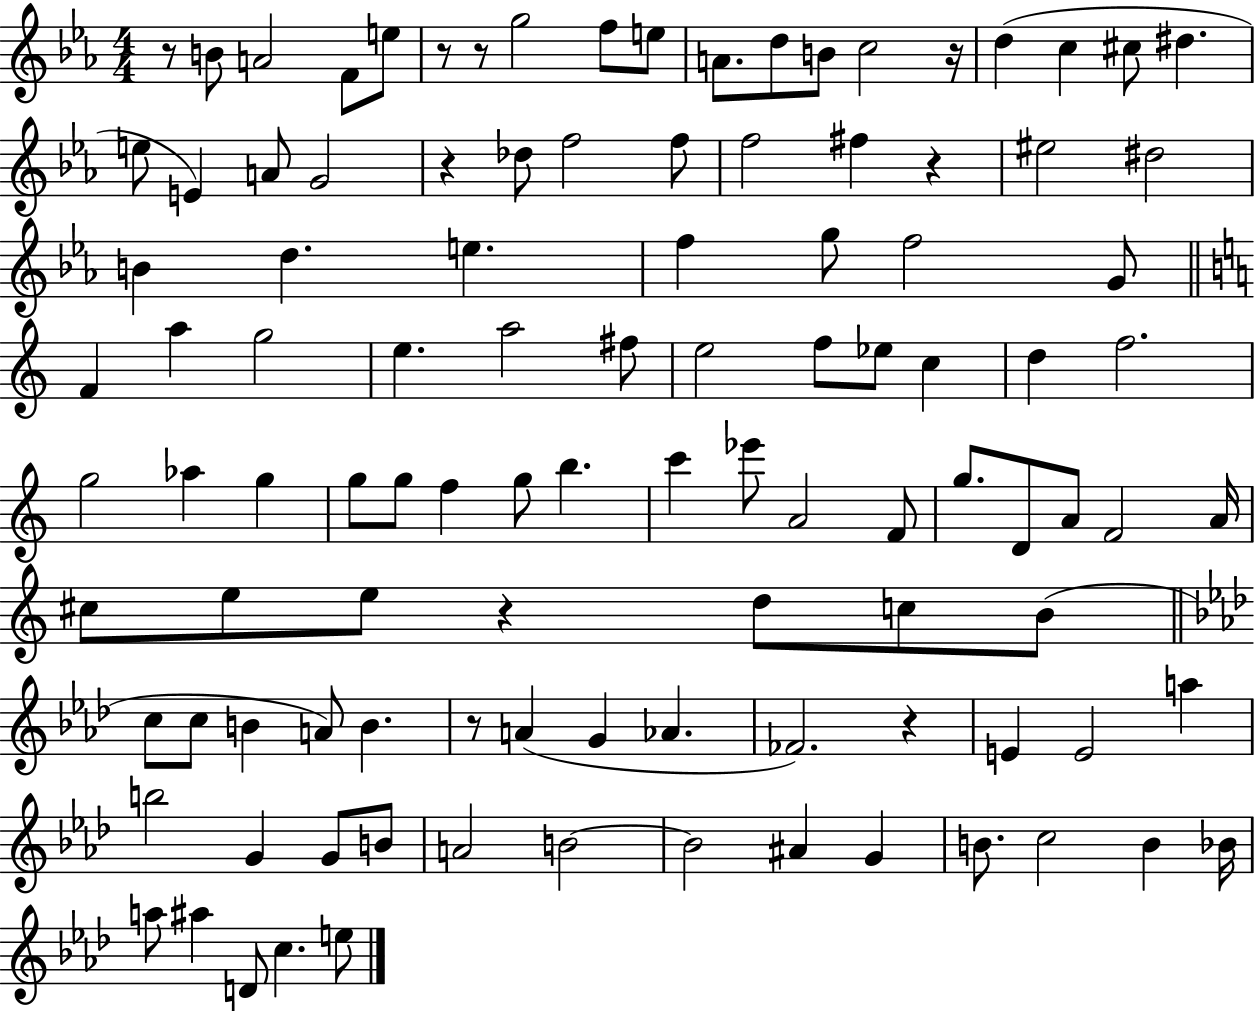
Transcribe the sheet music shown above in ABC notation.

X:1
T:
M:4/4
L:1/8
K:Eb
z =B =A4 F =e | z z g4 f =e | =A3/2 d =B c4 z/2 | (d2 c2 ^c ^d3 |
=e =E2) =A G4 | z2 _d f4 f | f4 ^f2 z2 | ^e4 ^d4 |
=B2 d3 =e3 | f2 g f4 G ||
K:C
F2 a2 g4 | e3 a4 ^f | e4 f _e c2 | d2 f6 |
g4 _a2 g2 | g g f2 g b3 | c'2 _e' A4 F | g3/2 D A F4 A/2 |
^c e e z2 d =c (B ||
K:Fm
c c =B2 =A) =B3 | z (=A2 G2 _A3 | _F6) z2 | =E2 =E4 =a2 |
=b4 G2 G =B | =A4 =B4- | =B4 ^A2 G2 | =B3/2 c4 =B2 _B/2 |
=a ^a2 =D c3 =e |]